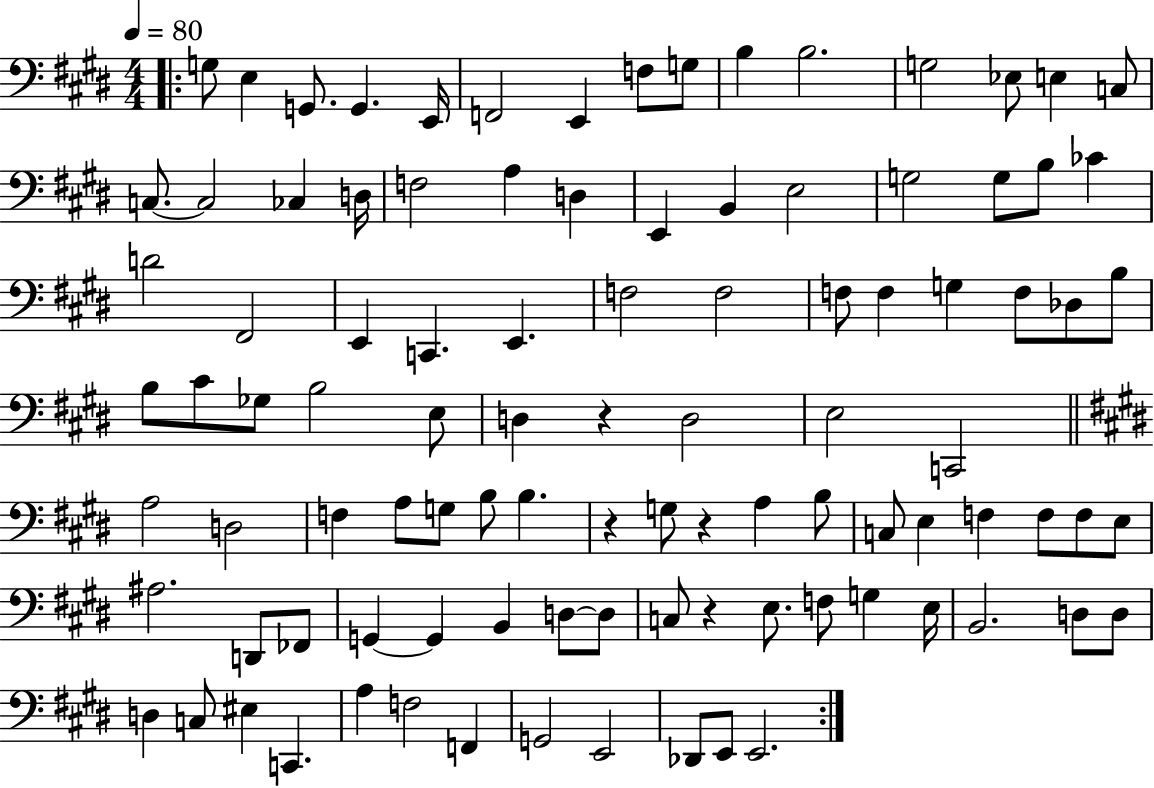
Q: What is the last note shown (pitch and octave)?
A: E2